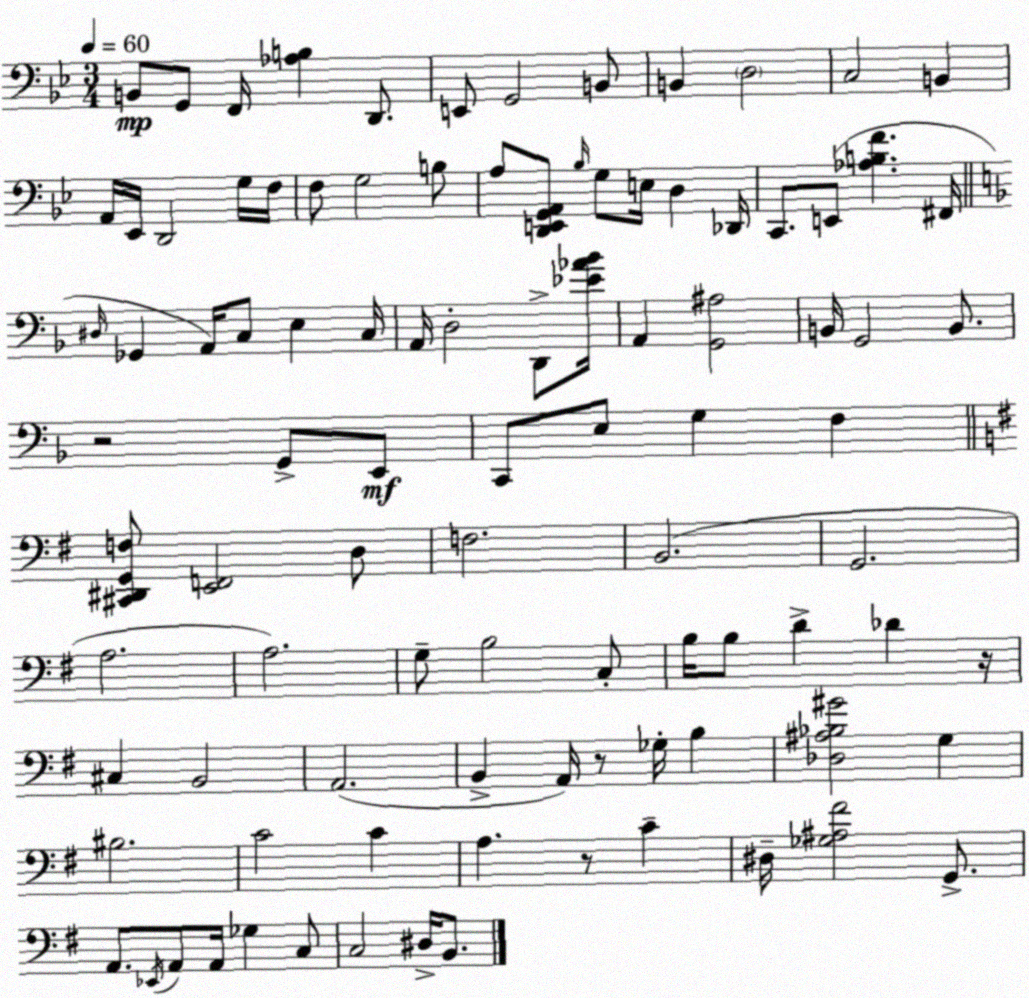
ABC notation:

X:1
T:
M:3/4
L:1/8
Q:1/4=60
K:Bb clef=bass
!mp!=B,, G,, F,,/2 [_A,=B,]2 D,,3/2 | =E,, G,,4 =B,, | =B,,2 D,4 | C,4 =B,,2 |
A,,/2 E,,/2 D,,4 G,/2 F,/2 | F, G,4 =B, | A, [D,,=E,,G,,A,,] {B,/2} G, =E,/2 D,2 _D,,/2 | C,,3/2 (=E,, [_A,=B,F]3 ^F,,/2 ||
K:Dm clef=bass
{^D,/2} _G,,2 A,,/2) C, E,2 C,/2 | A,,/2 .D,4 !accent!D,, [_E_AB]/2 | A,,2 [G,,^A,]4 | =B,,/2 G,,4 =B,,3/2 |
z4 !accent!G,, !mf!E,, | C,, E, G,2 F,2 ||
K:G clef=bass
[^C,,^D,,G,,=F,] [E,,=F,,]4 =D, | =F,6 | (B,,6 | G,,6 |
A,6 | A,6) | !tenuto!G, B,4 .C, | B,/2 B, !accent!D2 _D2 z/2 |
^C,2 B,,4 | (A,,6 | !accent!B,,2 A,,/2) z ._G,/2 B,2 | [_D,^A,_B,^G]4 =G,2 |
^B,6 | C4 C2 | A,3 z !tenuto!C2 | !tenuto!^D,/2 [_G,^A,F]4 !accent!=G,,3/2 |
A,,3/2 {/_E,,/2} A,, A,,/2 _G,2 C, | C,4 !accent!^D,/2 B,,3/2 |]